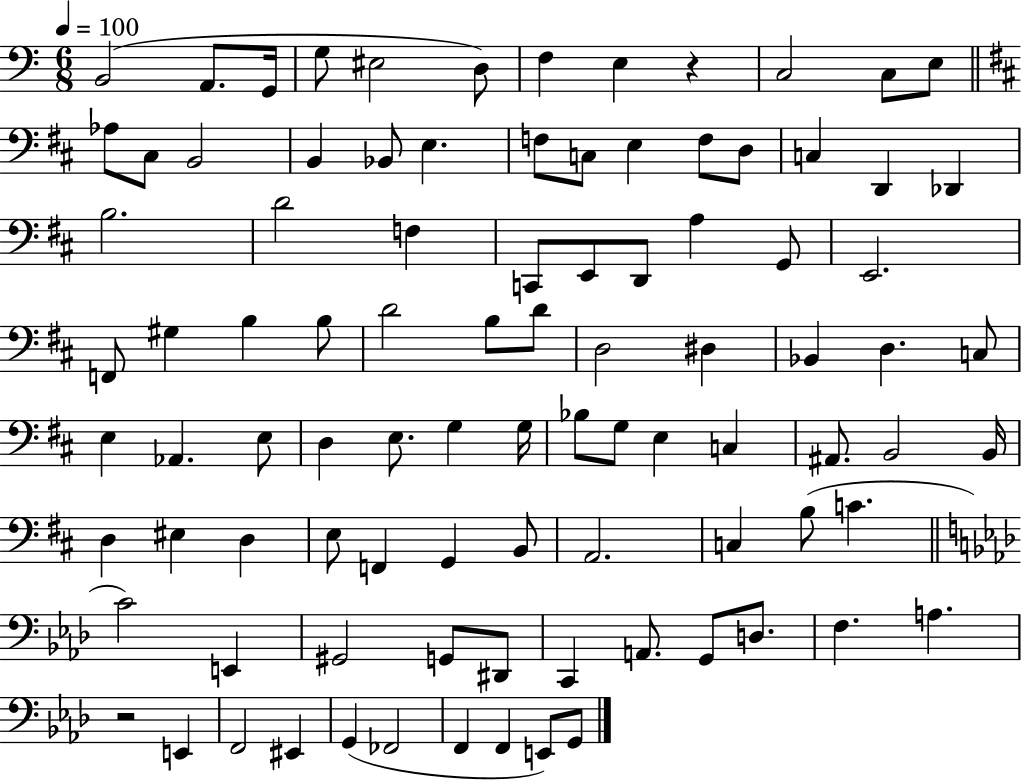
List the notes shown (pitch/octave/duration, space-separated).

B2/h A2/e. G2/s G3/e E#3/h D3/e F3/q E3/q R/q C3/h C3/e E3/e Ab3/e C#3/e B2/h B2/q Bb2/e E3/q. F3/e C3/e E3/q F3/e D3/e C3/q D2/q Db2/q B3/h. D4/h F3/q C2/e E2/e D2/e A3/q G2/e E2/h. F2/e G#3/q B3/q B3/e D4/h B3/e D4/e D3/h D#3/q Bb2/q D3/q. C3/e E3/q Ab2/q. E3/e D3/q E3/e. G3/q G3/s Bb3/e G3/e E3/q C3/q A#2/e. B2/h B2/s D3/q E#3/q D3/q E3/e F2/q G2/q B2/e A2/h. C3/q B3/e C4/q. C4/h E2/q G#2/h G2/e D#2/e C2/q A2/e. G2/e D3/e. F3/q. A3/q. R/h E2/q F2/h E#2/q G2/q Fb2/h F2/q F2/q E2/e G2/e